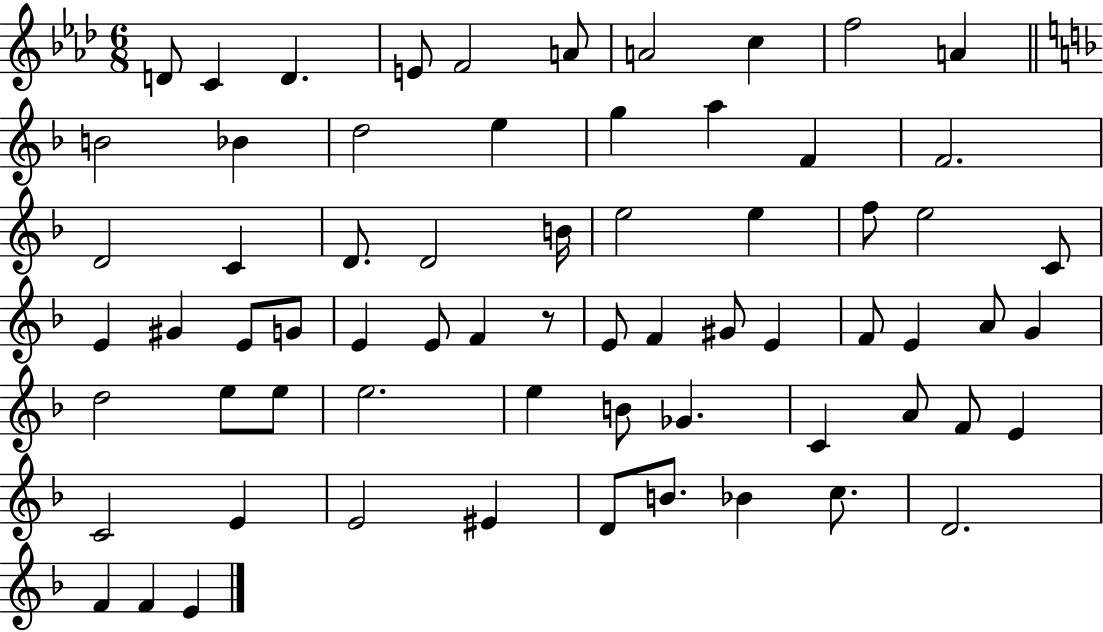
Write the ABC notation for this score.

X:1
T:
M:6/8
L:1/8
K:Ab
=D C2 =D3 | =E F4 =A | =A4 c2 | f4 =A2 ||
K:F
=B4 _B2 | d4 e2 | g2 a2 F2 | F6 |
D4 C2 | D3/2 D4 =B/2 | e4 e2 | f e4 C |
E2 ^G2 E =G | E2 E F2 z | E F2 ^G E2 | F E2 A G2 |
d4 e e | e6 | e2 =B _G3 | C2 A F E2 |
C4 E2 | E4 ^E2 | D =B3/2 _B2 c3/2 | D6 |
F2 F2 E2 |]